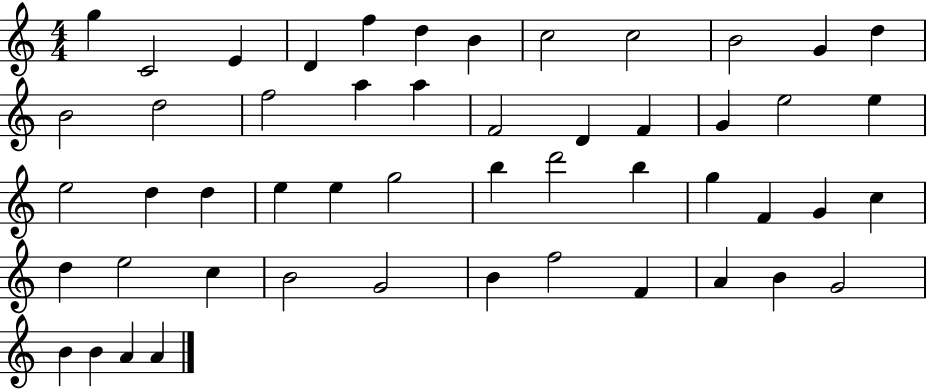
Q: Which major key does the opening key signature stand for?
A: C major